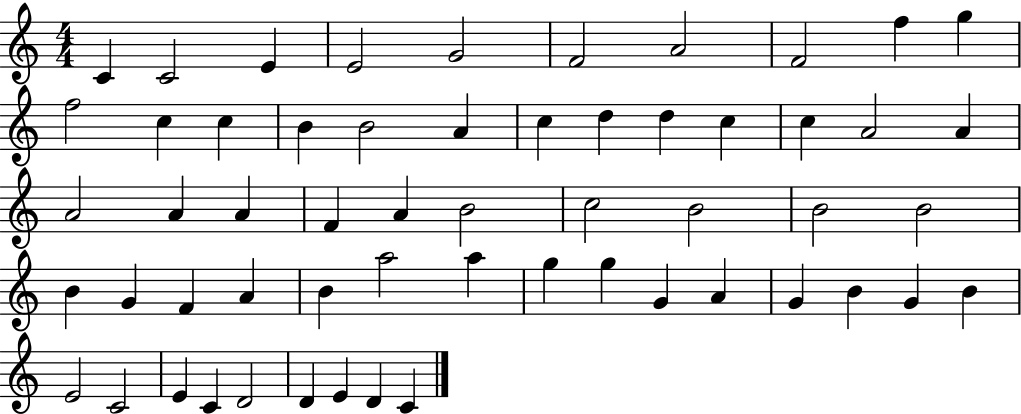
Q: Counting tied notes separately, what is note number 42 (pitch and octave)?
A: G5